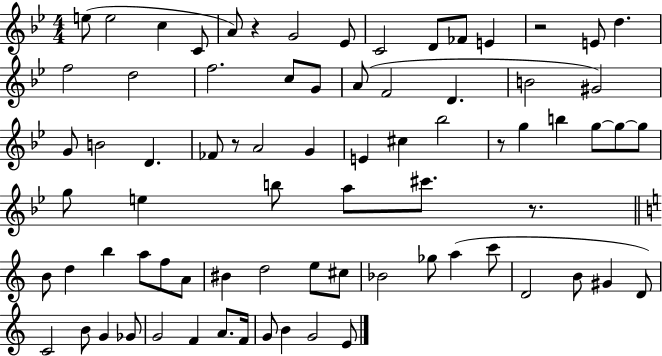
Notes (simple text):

E5/e E5/h C5/q C4/e A4/e R/q G4/h Eb4/e C4/h D4/e Fb4/e E4/q R/h E4/e D5/q. F5/h D5/h F5/h. C5/e G4/e A4/e F4/h D4/q. B4/h G#4/h G4/e B4/h D4/q. Fb4/e R/e A4/h G4/q E4/q C#5/q Bb5/h R/e G5/q B5/q G5/e G5/e G5/e G5/e E5/q B5/e A5/e C#6/e. R/e. B4/e D5/q B5/q A5/e F5/e A4/e B#4/q D5/h E5/e C#5/e Bb4/h Gb5/e A5/q C6/e D4/h B4/e G#4/q D4/e C4/h B4/e G4/q Gb4/e G4/h F4/q A4/e. F4/s G4/e B4/q G4/h E4/e